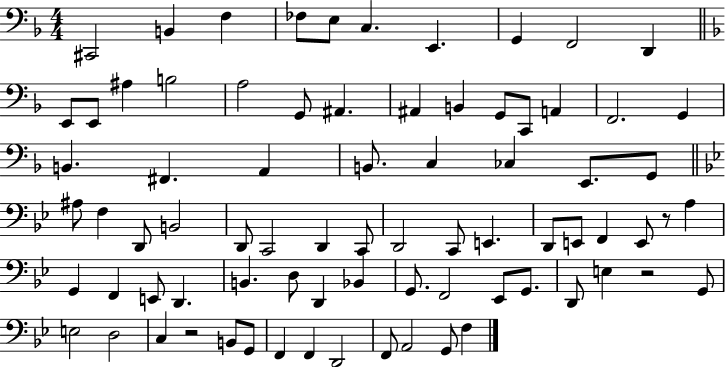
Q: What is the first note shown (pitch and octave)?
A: C#2